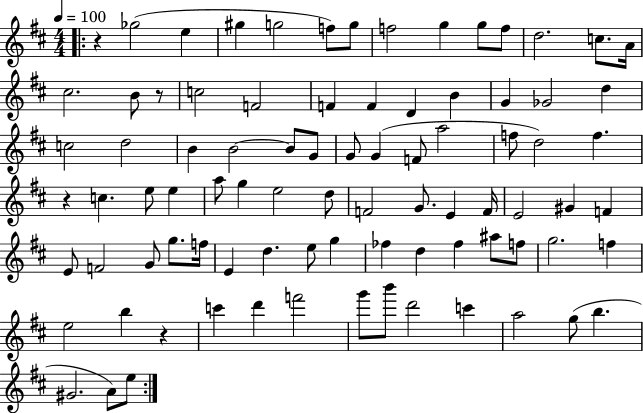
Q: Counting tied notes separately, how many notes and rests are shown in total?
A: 86